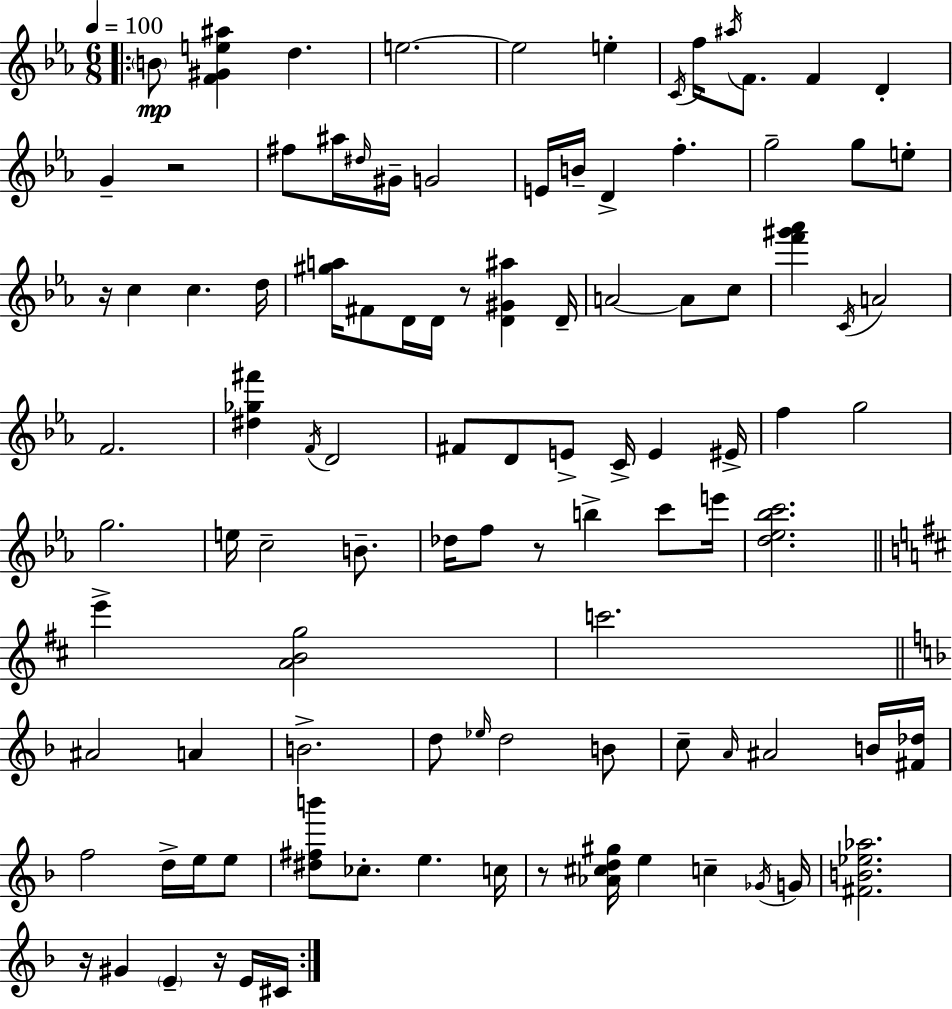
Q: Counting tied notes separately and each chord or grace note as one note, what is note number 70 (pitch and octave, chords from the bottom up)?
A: Eb5